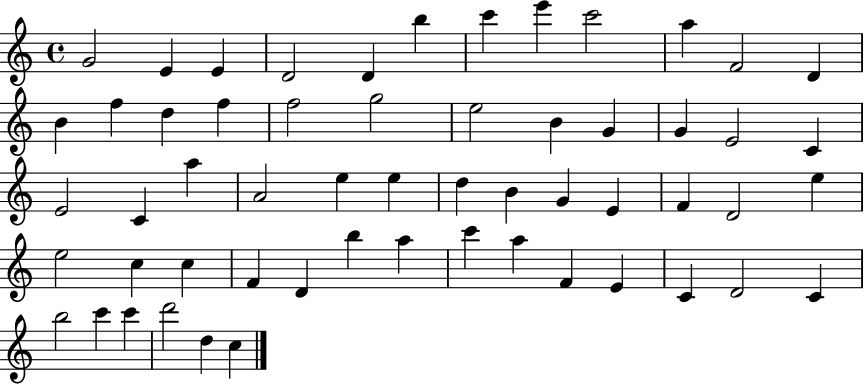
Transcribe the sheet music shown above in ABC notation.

X:1
T:
M:C
L:1/8
K:C
G4 E2 E2 | D4 D2 b2 | c'2 e'2 c'4 | a2 F4 D2 |
B2 f2 d2 f2 | f4 g4 | e4 B2 G2 | G2 E4 C2 |
E4 C2 a2 | A4 e2 e2 | d2 B2 G2 E2 | F2 D4 e2 |
e4 c2 c2 | F2 D2 b2 a2 | c'2 a2 F2 E2 | C2 D4 C2 |
b4 c'2 c'2 | d'4 d2 c2 |]